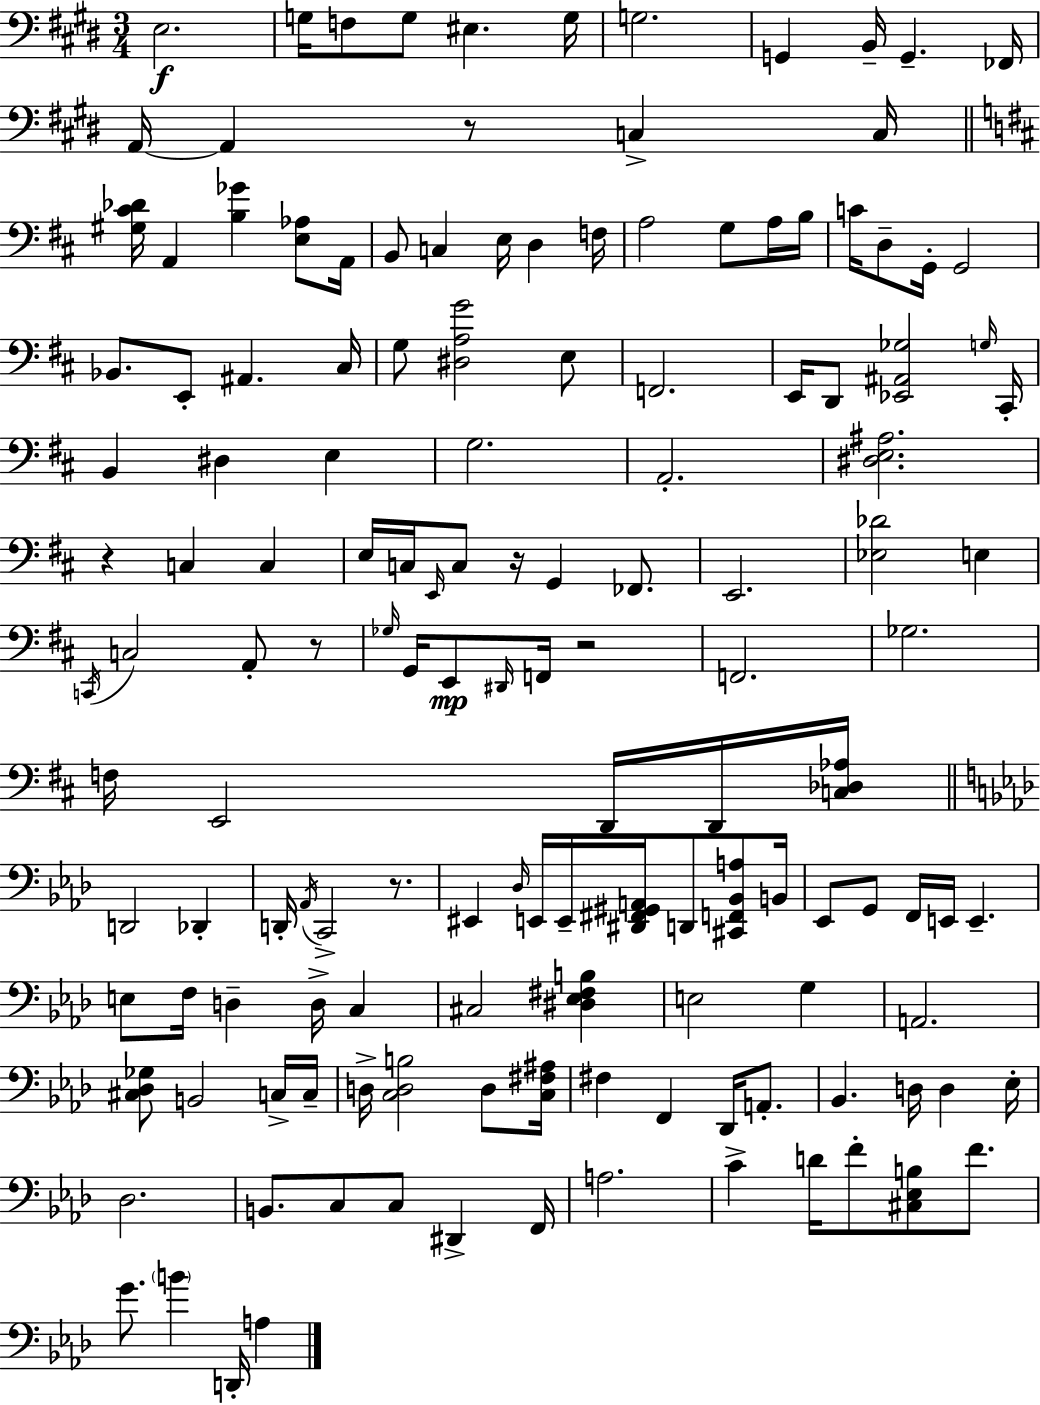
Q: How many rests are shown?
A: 6